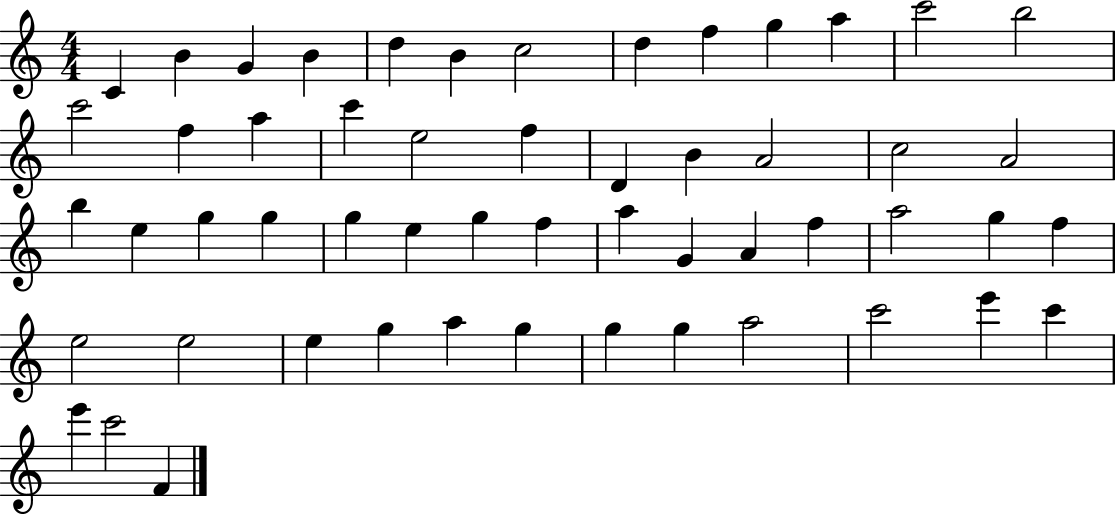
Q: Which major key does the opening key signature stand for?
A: C major